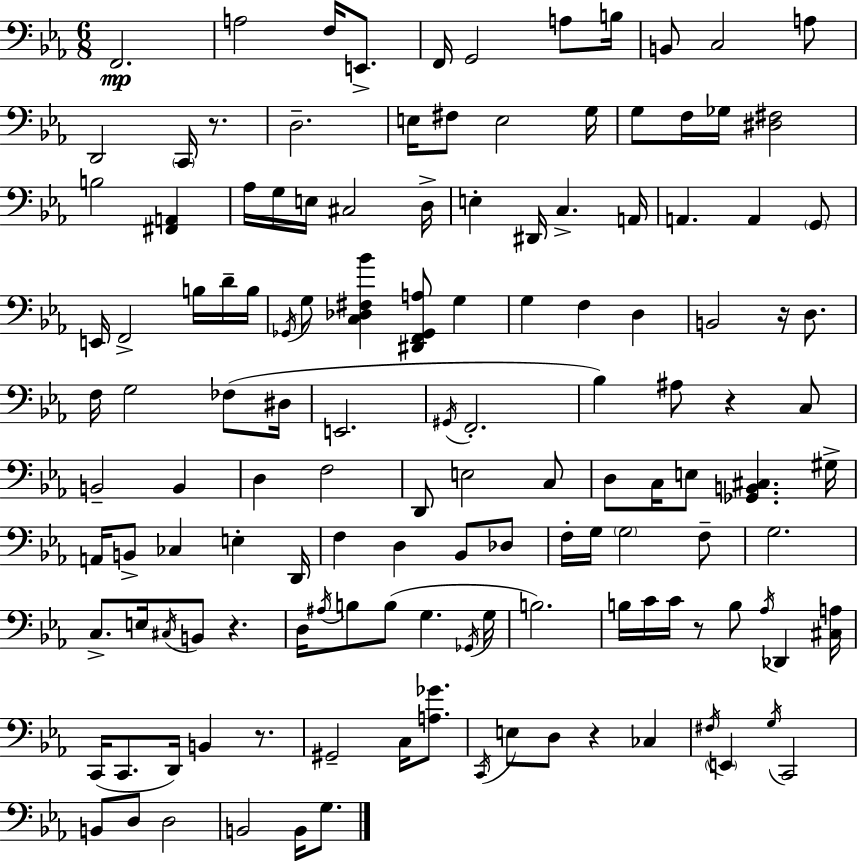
{
  \clef bass
  \numericTimeSignature
  \time 6/8
  \key c \minor
  f,2.\mp | a2 f16 e,8.-> | f,16 g,2 a8 b16 | b,8 c2 a8 | \break d,2 \parenthesize c,16 r8. | d2.-- | e16 fis8 e2 g16 | g8 f16 ges16 <dis fis>2 | \break b2 <fis, a,>4 | aes16 g16 e16 cis2 d16-> | e4-. dis,16 c4.-> a,16 | a,4. a,4 \parenthesize g,8 | \break e,16 f,2-> b16 d'16-- b16 | \acciaccatura { ges,16 } g8 <c des fis bes'>4 <dis, f, ges, a>8 g4 | g4 f4 d4 | b,2 r16 d8. | \break f16 g2 fes8( dis16 | e,2. | \acciaccatura { gis,16 } f,2.-. | bes4) ais8 r4 c8 | \break b,2-- b,4 | d4 f2 | d,8 e2 c8 | d8 c16 e8 <ges, b, cis>4. gis16-> | \break a,16 b,8-> ces4 e4-. d,16 | f4 d4 bes,8 des8 | f16-. g16 \parenthesize g2 f8-- | g2. | \break c8.-> e16 \acciaccatura { cis16 } b,8 r4. | d16 \acciaccatura { ais16 } b8 b8( g4. \acciaccatura { ges,16 } g16 | b2.) | b16 c'16 c'16 r8 b8 \acciaccatura { aes16 } des,4 <cis a>16 | \break c,16( c,8. d,16) b,4 r8. | gis,2-- c16 <a ges'>8. | \acciaccatura { c,16 } e8 d8 r4 ces4 | \acciaccatura { fis16 } \parenthesize e,4 \acciaccatura { g16 } c,2 | \break b,8 d8 d2 | b,2 b,16 g8. | \bar "|."
}